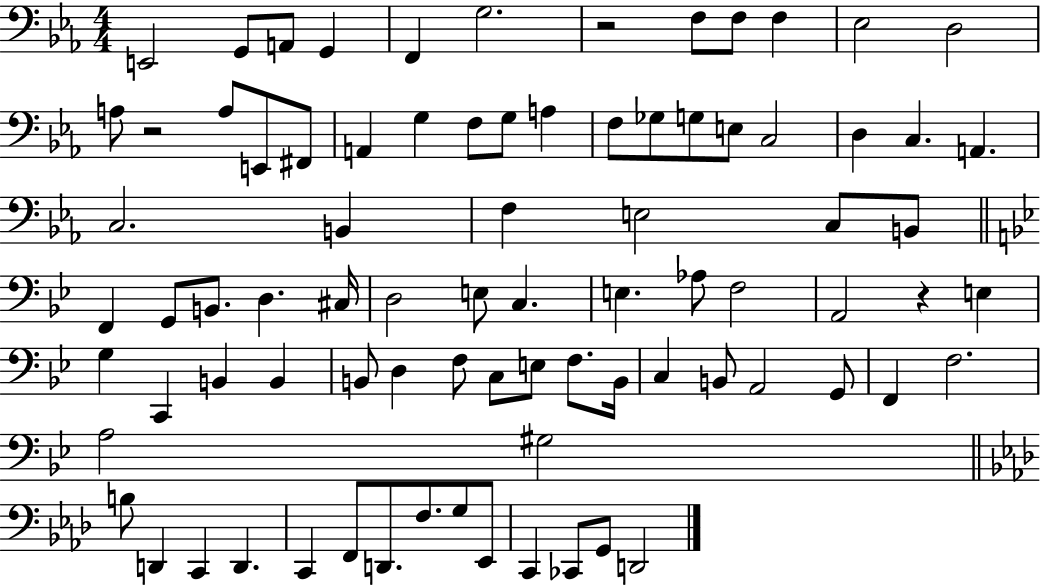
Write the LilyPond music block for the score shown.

{
  \clef bass
  \numericTimeSignature
  \time 4/4
  \key ees \major
  e,2 g,8 a,8 g,4 | f,4 g2. | r2 f8 f8 f4 | ees2 d2 | \break a8 r2 a8 e,8 fis,8 | a,4 g4 f8 g8 a4 | f8 ges8 g8 e8 c2 | d4 c4. a,4. | \break c2. b,4 | f4 e2 c8 b,8 | \bar "||" \break \key g \minor f,4 g,8 b,8. d4. cis16 | d2 e8 c4. | e4. aes8 f2 | a,2 r4 e4 | \break g4 c,4 b,4 b,4 | b,8 d4 f8 c8 e8 f8. b,16 | c4 b,8 a,2 g,8 | f,4 f2. | \break a2 gis2 | \bar "||" \break \key f \minor b8 d,4 c,4 d,4. | c,4 f,8 d,8. f8. g8 ees,8 | c,4 ces,8 g,8 d,2 | \bar "|."
}